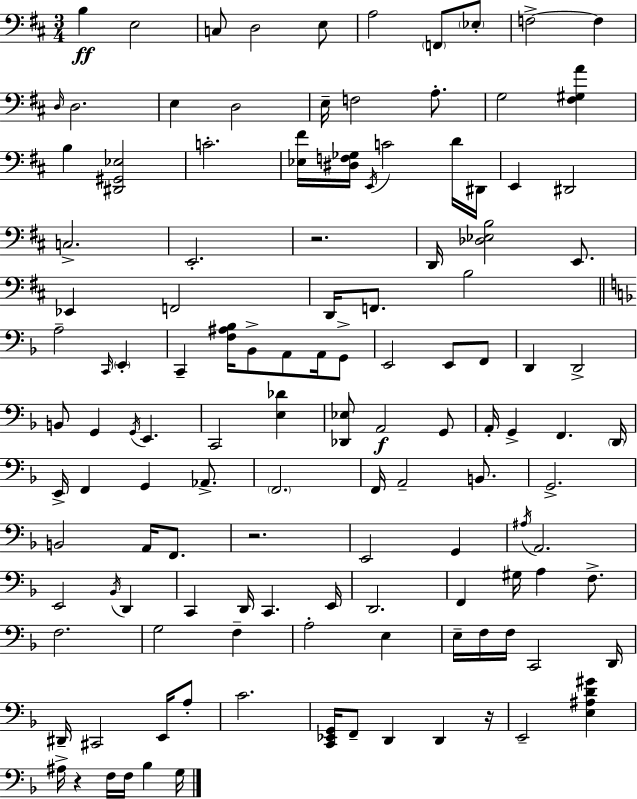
{
  \clef bass
  \numericTimeSignature
  \time 3/4
  \key d \major
  b4\ff e2 | c8 d2 e8 | a2 \parenthesize f,8 \parenthesize ees8-. | f2->~ f4 | \break \grace { d16 } d2. | e4 d2 | e16-- f2 a8.-. | g2 <fis gis a'>4 | \break b4 <dis, gis, ees>2 | c'2.-. | <ees fis'>16 <dis f ges>16 \acciaccatura { e,16 } c'2 d'16 dis,16 | e,4 dis,2 | \break c2.-> | e,2.-. | r2. | d,16 <des ees b>2 e,8. | \break ees,4 f,2 | d,16 f,8. b2 | \bar "||" \break \key d \minor a2-- \grace { c,16 } \parenthesize e,4-. | c,4-- <f ais bes>16 bes,8-> a,8 a,16 g,8-> | e,2 e,8 f,8 | d,4 d,2-> | \break b,8 g,4 \acciaccatura { g,16 } e,4. | c,2 <e des'>4 | <des, ees>8 a,2\f g,8 | a,16-. g,4-> f,4. \parenthesize d,16 | \break e,16-> f,4 g,4 aes,8.-> | \parenthesize f,2. | f,16 a,2-- b,8. | g,2.-> | \break b,2 a,16 f,8. | r2. | e,2 g,4 | \acciaccatura { ais16 } a,2. | \break e,2 \acciaccatura { bes,16 } d,4 | c,4 d,16 c,4. e,16 | d,2. | f,4 gis16 a4 f8.-> | \break f2. | g2 f4-- | a2-. e4 | e16-- f16 f16 c,2 d,16 | \break dis,16-- cis,2 e,16 a8-. | c'2. | <c, ees, g,>16 f,8-- d,4 d,4 r16 | e,2-- <e ais d' gis'>4 | \break ais16-> r4 f16 f16 bes4 g16 | \bar "|."
}